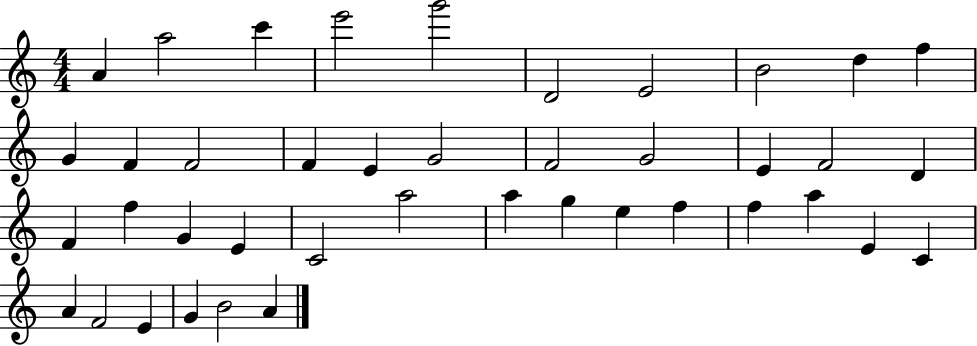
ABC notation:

X:1
T:
M:4/4
L:1/8
K:C
A2 a4 c'2 | e'4 g'4 | D4 E4 | B4 d2 f2 |
G2 F2 F4 | F2 E2 G4 | F4 G4 | E2 F4 D2 |
F2 f2 G2 E2 | C4 a4 | a2 g2 e2 f2 | f2 a2 E2 C2 |
A2 F4 E2 | G2 B4 A2 |]